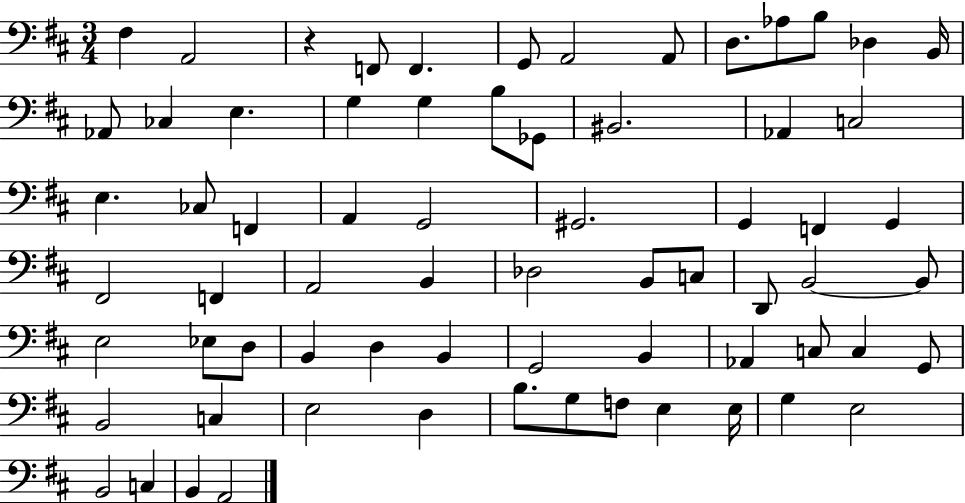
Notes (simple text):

F#3/q A2/h R/q F2/e F2/q. G2/e A2/h A2/e D3/e. Ab3/e B3/e Db3/q B2/s Ab2/e Cb3/q E3/q. G3/q G3/q B3/e Gb2/e B#2/h. Ab2/q C3/h E3/q. Cb3/e F2/q A2/q G2/h G#2/h. G2/q F2/q G2/q F#2/h F2/q A2/h B2/q Db3/h B2/e C3/e D2/e B2/h B2/e E3/h Eb3/e D3/e B2/q D3/q B2/q G2/h B2/q Ab2/q C3/e C3/q G2/e B2/h C3/q E3/h D3/q B3/e. G3/e F3/e E3/q E3/s G3/q E3/h B2/h C3/q B2/q A2/h